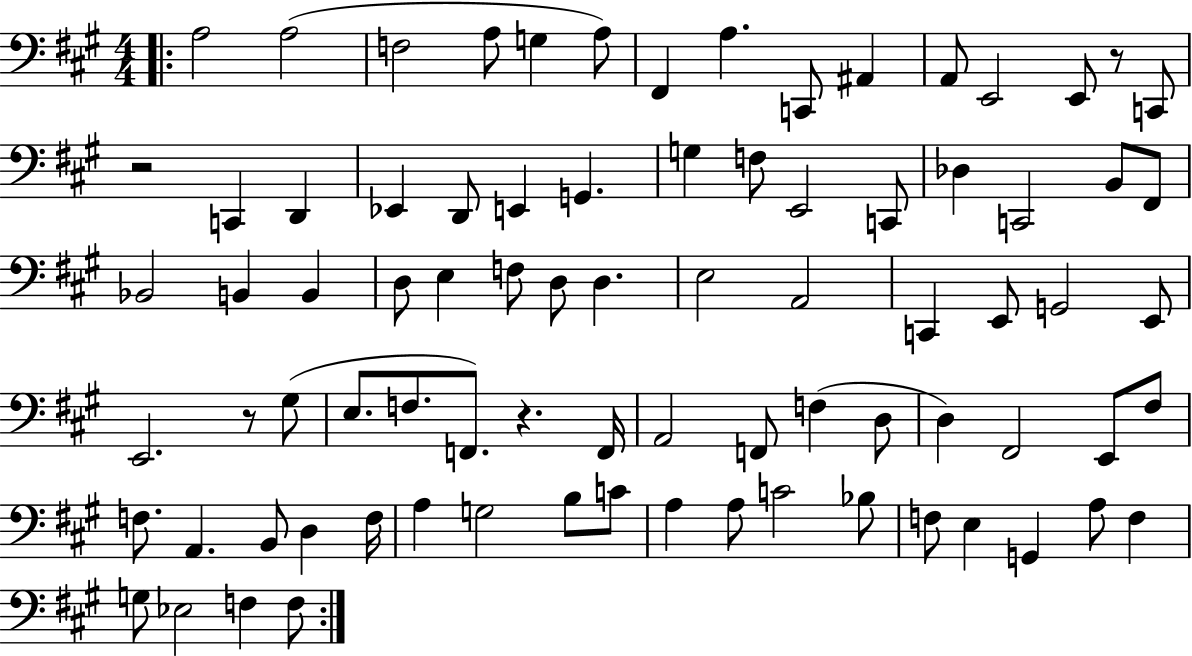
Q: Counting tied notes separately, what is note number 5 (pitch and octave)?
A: G3